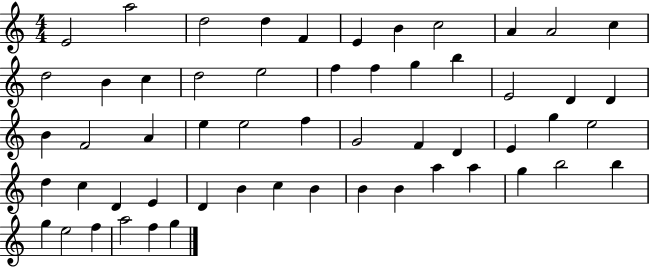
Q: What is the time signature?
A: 4/4